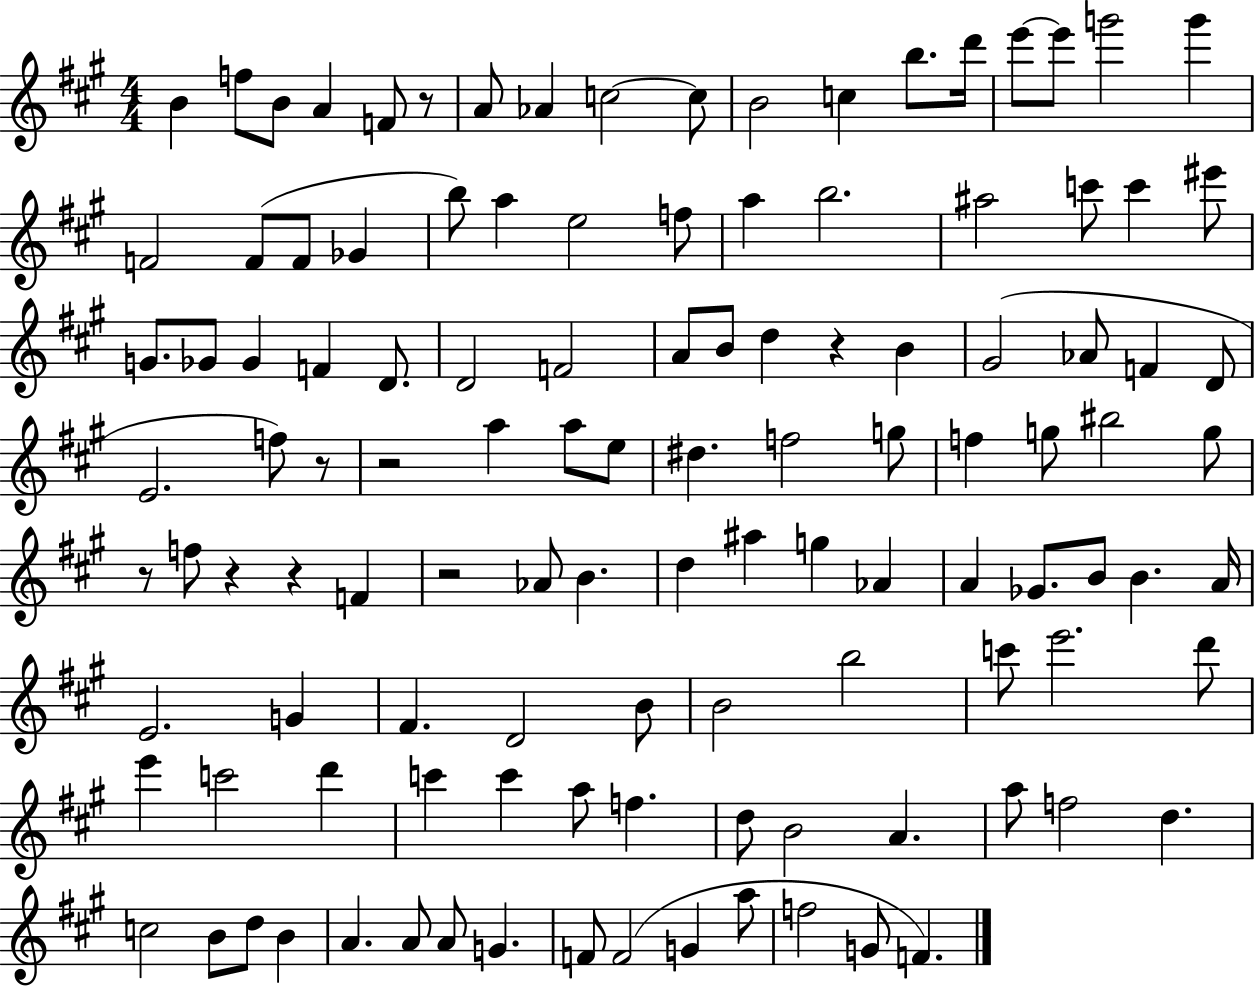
B4/q F5/e B4/e A4/q F4/e R/e A4/e Ab4/q C5/h C5/e B4/h C5/q B5/e. D6/s E6/e E6/e G6/h G6/q F4/h F4/e F4/e Gb4/q B5/e A5/q E5/h F5/e A5/q B5/h. A#5/h C6/e C6/q E#6/e G4/e. Gb4/e Gb4/q F4/q D4/e. D4/h F4/h A4/e B4/e D5/q R/q B4/q G#4/h Ab4/e F4/q D4/e E4/h. F5/e R/e R/h A5/q A5/e E5/e D#5/q. F5/h G5/e F5/q G5/e B#5/h G5/e R/e F5/e R/q R/q F4/q R/h Ab4/e B4/q. D5/q A#5/q G5/q Ab4/q A4/q Gb4/e. B4/e B4/q. A4/s E4/h. G4/q F#4/q. D4/h B4/e B4/h B5/h C6/e E6/h. D6/e E6/q C6/h D6/q C6/q C6/q A5/e F5/q. D5/e B4/h A4/q. A5/e F5/h D5/q. C5/h B4/e D5/e B4/q A4/q. A4/e A4/e G4/q. F4/e F4/h G4/q A5/e F5/h G4/e F4/q.